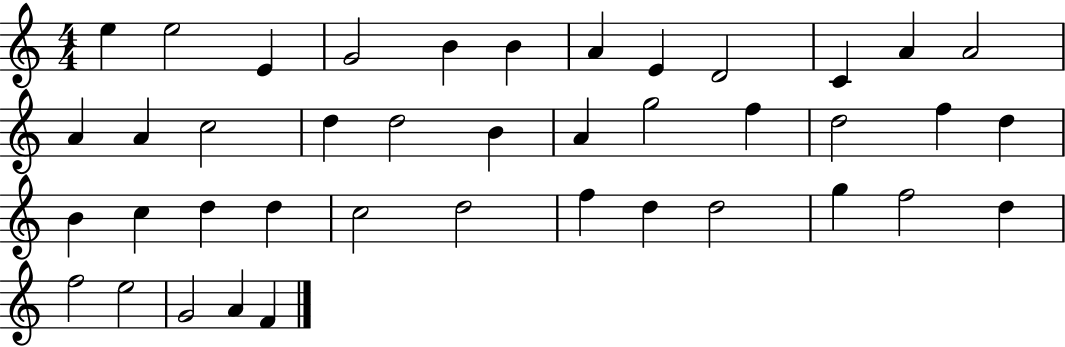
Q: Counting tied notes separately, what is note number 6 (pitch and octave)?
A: B4